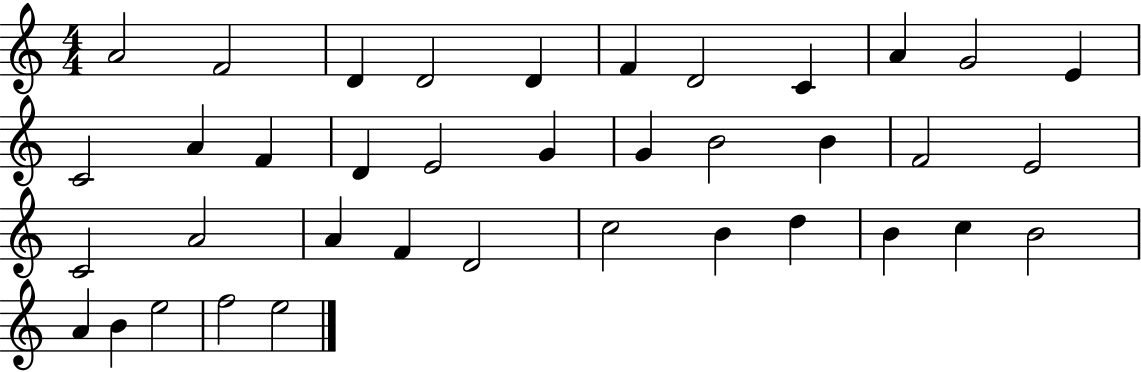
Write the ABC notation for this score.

X:1
T:
M:4/4
L:1/8
K:C
A4 F4 | D2 D4 D2 | F2 D4 C2 | A2 G4 E2 |
C4 A2 F2 | D2 E4 G2 | G2 B4 B2 | F4 E4 |
C4 A4 | A2 F2 D4 | c4 B2 d2 | B2 c2 B4 |
A2 B2 e4 | f4 e4 |]